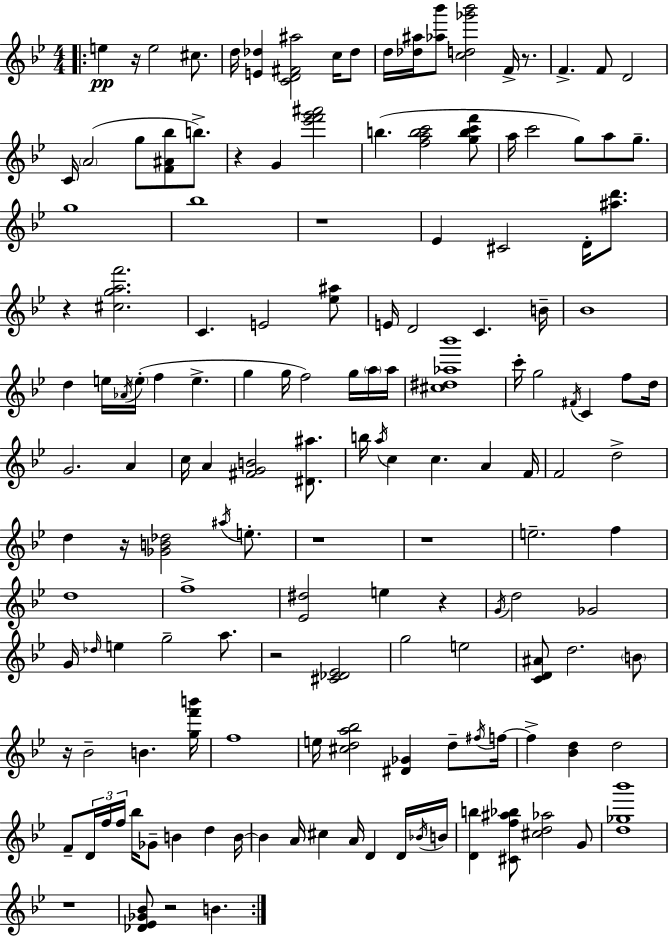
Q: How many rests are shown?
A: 13